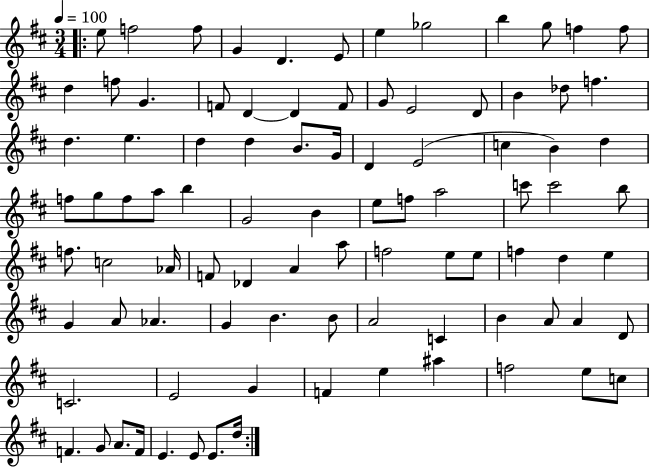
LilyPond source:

{
  \clef treble
  \numericTimeSignature
  \time 3/4
  \key d \major
  \tempo 4 = 100
  \repeat volta 2 { \bar ".|:" e''8 f''2 f''8 | g'4 d'4. e'8 | e''4 ges''2 | b''4 g''8 f''4 f''8 | \break d''4 f''8 g'4. | f'8 d'4~ d'4 f'8 | g'8 e'2 d'8 | b'4 des''8 f''4. | \break d''4. e''4. | d''4 d''4 b'8. g'16 | d'4 e'2( | c''4 b'4) d''4 | \break f''8 g''8 f''8 a''8 b''4 | g'2 b'4 | e''8 f''8 a''2 | c'''8 c'''2 b''8 | \break f''8. c''2 aes'16 | f'8 des'4 a'4 a''8 | f''2 e''8 e''8 | f''4 d''4 e''4 | \break g'4 a'8 aes'4. | g'4 b'4. b'8 | a'2 c'4 | b'4 a'8 a'4 d'8 | \break c'2. | e'2 g'4 | f'4 e''4 ais''4 | f''2 e''8 c''8 | \break f'4. g'8 a'8. f'16 | e'4. e'8 e'8. d''16 | }
}